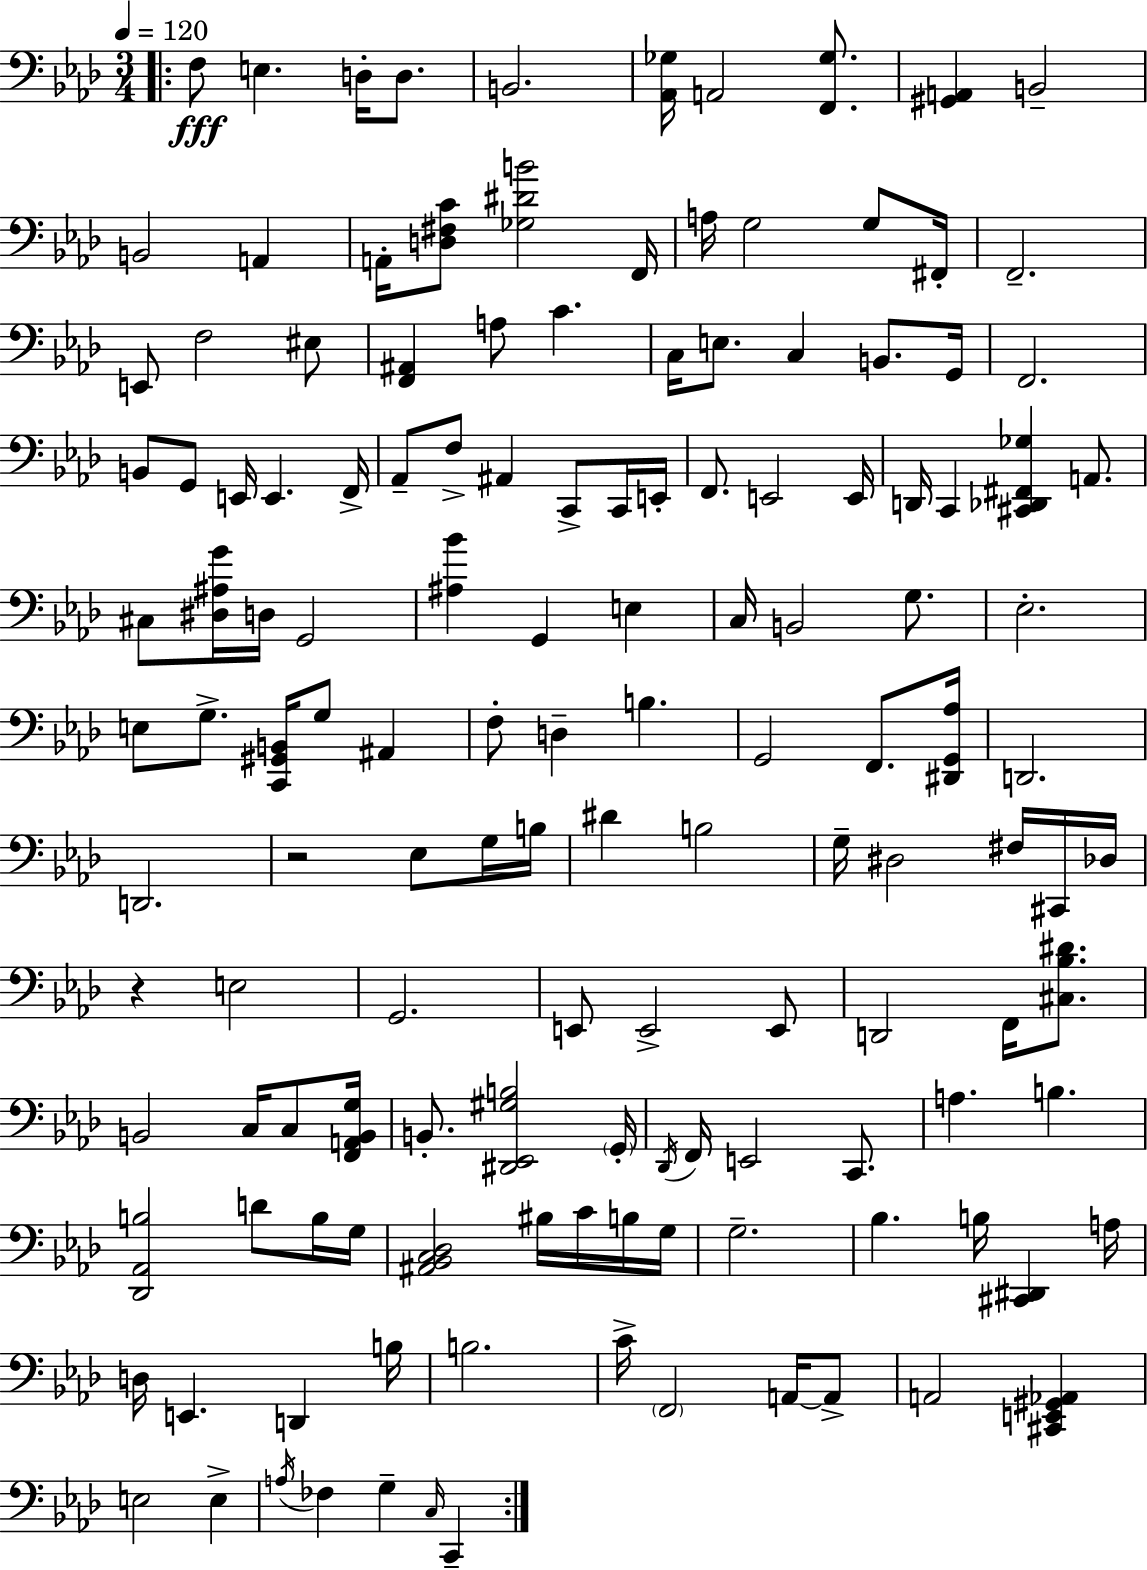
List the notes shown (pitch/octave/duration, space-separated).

F3/e E3/q. D3/s D3/e. B2/h. [Ab2,Gb3]/s A2/h [F2,Gb3]/e. [G#2,A2]/q B2/h B2/h A2/q A2/s [D3,F#3,C4]/e [Gb3,D#4,B4]/h F2/s A3/s G3/h G3/e F#2/s F2/h. E2/e F3/h E#3/e [F2,A#2]/q A3/e C4/q. C3/s E3/e. C3/q B2/e. G2/s F2/h. B2/e G2/e E2/s E2/q. F2/s Ab2/e F3/e A#2/q C2/e C2/s E2/s F2/e. E2/h E2/s D2/s C2/q [C#2,Db2,F#2,Gb3]/q A2/e. C#3/e [D#3,A#3,G4]/s D3/s G2/h [A#3,Bb4]/q G2/q E3/q C3/s B2/h G3/e. Eb3/h. E3/e G3/e. [C2,G#2,B2]/s G3/e A#2/q F3/e D3/q B3/q. G2/h F2/e. [D#2,G2,Ab3]/s D2/h. D2/h. R/h Eb3/e G3/s B3/s D#4/q B3/h G3/s D#3/h F#3/s C#2/s Db3/s R/q E3/h G2/h. E2/e E2/h E2/e D2/h F2/s [C#3,Bb3,D#4]/e. B2/h C3/s C3/e [F2,A2,B2,G3]/s B2/e. [D#2,Eb2,G#3,B3]/h G2/s {Db2/s} F2/s E2/h C2/e. A3/q. B3/q. [Db2,Ab2,B3]/h D4/e B3/s G3/s [A#2,Bb2,C3,Db3]/h B#3/s C4/s B3/s G3/s G3/h. Bb3/q. B3/s [C#2,D#2]/q A3/s D3/s E2/q. D2/q B3/s B3/h. C4/s F2/h A2/s A2/e A2/h [C#2,E2,G#2,Ab2]/q E3/h E3/q {A3/s} Fb3/q G3/q {C3/s} C2/q